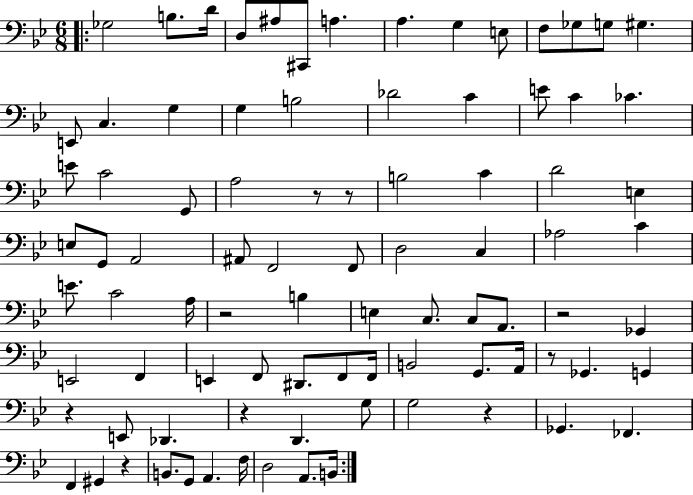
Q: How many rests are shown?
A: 9